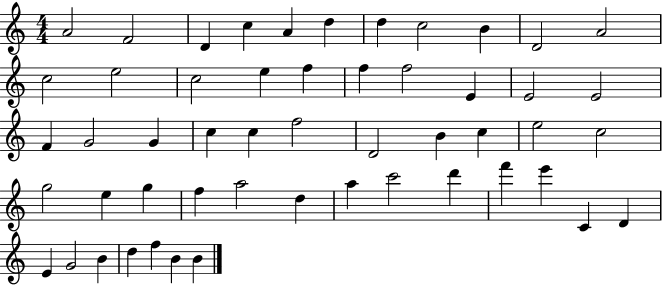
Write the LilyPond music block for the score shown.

{
  \clef treble
  \numericTimeSignature
  \time 4/4
  \key c \major
  a'2 f'2 | d'4 c''4 a'4 d''4 | d''4 c''2 b'4 | d'2 a'2 | \break c''2 e''2 | c''2 e''4 f''4 | f''4 f''2 e'4 | e'2 e'2 | \break f'4 g'2 g'4 | c''4 c''4 f''2 | d'2 b'4 c''4 | e''2 c''2 | \break g''2 e''4 g''4 | f''4 a''2 d''4 | a''4 c'''2 d'''4 | f'''4 e'''4 c'4 d'4 | \break e'4 g'2 b'4 | d''4 f''4 b'4 b'4 | \bar "|."
}